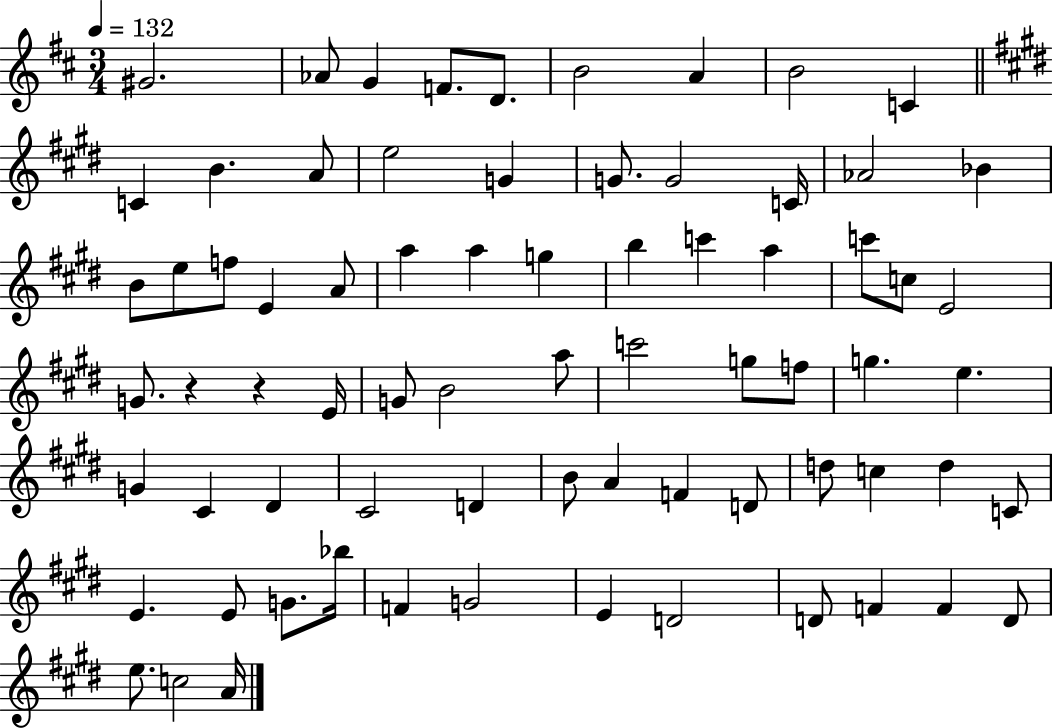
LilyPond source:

{
  \clef treble
  \numericTimeSignature
  \time 3/4
  \key d \major
  \tempo 4 = 132
  gis'2. | aes'8 g'4 f'8. d'8. | b'2 a'4 | b'2 c'4 | \break \bar "||" \break \key e \major c'4 b'4. a'8 | e''2 g'4 | g'8. g'2 c'16 | aes'2 bes'4 | \break b'8 e''8 f''8 e'4 a'8 | a''4 a''4 g''4 | b''4 c'''4 a''4 | c'''8 c''8 e'2 | \break g'8. r4 r4 e'16 | g'8 b'2 a''8 | c'''2 g''8 f''8 | g''4. e''4. | \break g'4 cis'4 dis'4 | cis'2 d'4 | b'8 a'4 f'4 d'8 | d''8 c''4 d''4 c'8 | \break e'4. e'8 g'8. bes''16 | f'4 g'2 | e'4 d'2 | d'8 f'4 f'4 d'8 | \break e''8. c''2 a'16 | \bar "|."
}